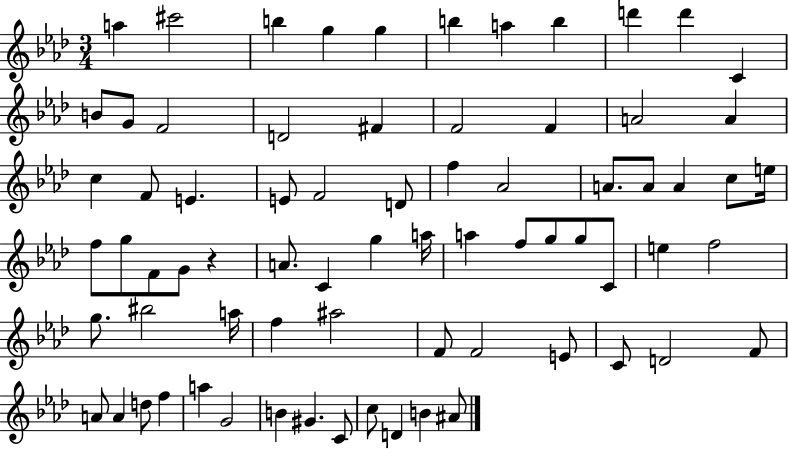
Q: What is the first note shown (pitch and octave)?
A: A5